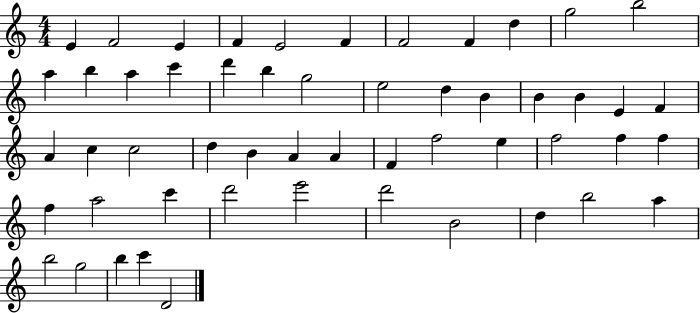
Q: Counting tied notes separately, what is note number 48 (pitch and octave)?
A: A5